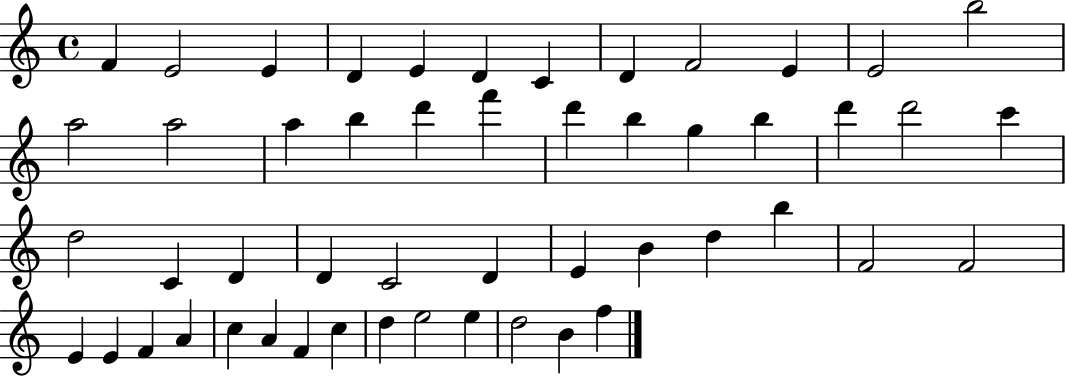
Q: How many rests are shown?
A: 0